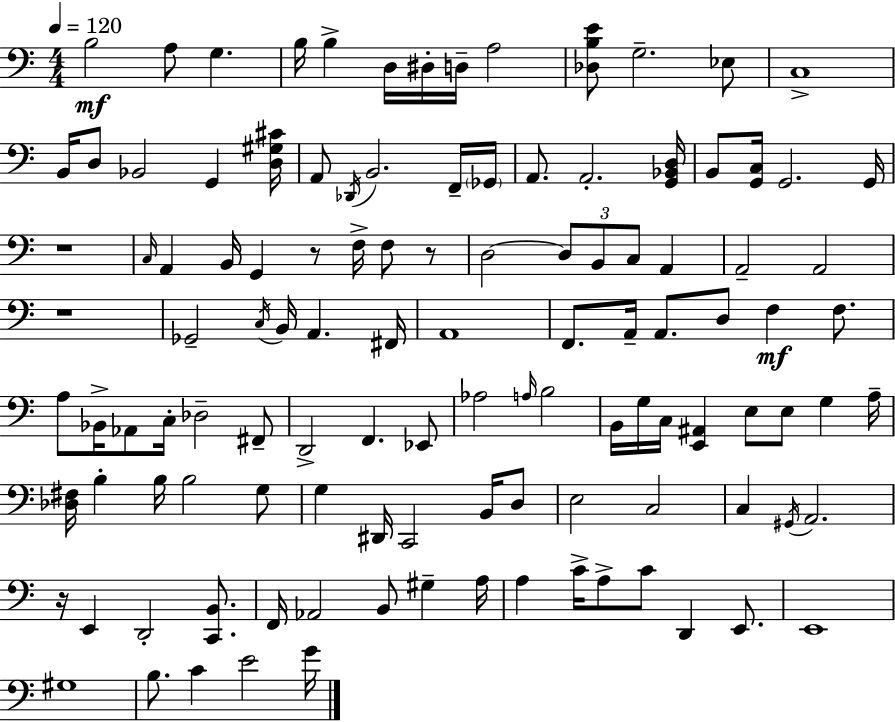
B3/h A3/e G3/q. B3/s B3/q D3/s D#3/s D3/s A3/h [Db3,B3,E4]/e G3/h. Eb3/e C3/w B2/s D3/e Bb2/h G2/q [D3,G#3,C#4]/s A2/e {Db2/s} B2/h. F2/s Gb2/s A2/e. A2/h. [G2,Bb2,D3]/s B2/e [G2,C3]/s G2/h. G2/s R/w {C3/s} A2/q B2/s G2/q R/e F3/s F3/e R/e D3/h 3(D3/e B2/e C3/e) A2/q A2/h A2/h R/w Gb2/h {C3/s} B2/s A2/q. F#2/s A2/w F2/e. A2/s A2/e. D3/e F3/q F3/e. A3/e Bb2/s Ab2/e C3/s Db3/h F#2/e D2/h F2/q. Eb2/e Ab3/h {A3/s} B3/h B2/s G3/s C3/s [E2,A#2]/q E3/e E3/e G3/q A3/s [Db3,F#3]/s B3/q B3/s B3/h G3/e G3/q D#2/s C2/h B2/s D3/e E3/h C3/h C3/q {G#2/s} A2/h. R/s E2/q D2/h [C2,B2]/e. F2/s Ab2/h B2/e G#3/q A3/s A3/q C4/s A3/e C4/e D2/q E2/e. E2/w G#3/w B3/e. C4/q E4/h G4/s